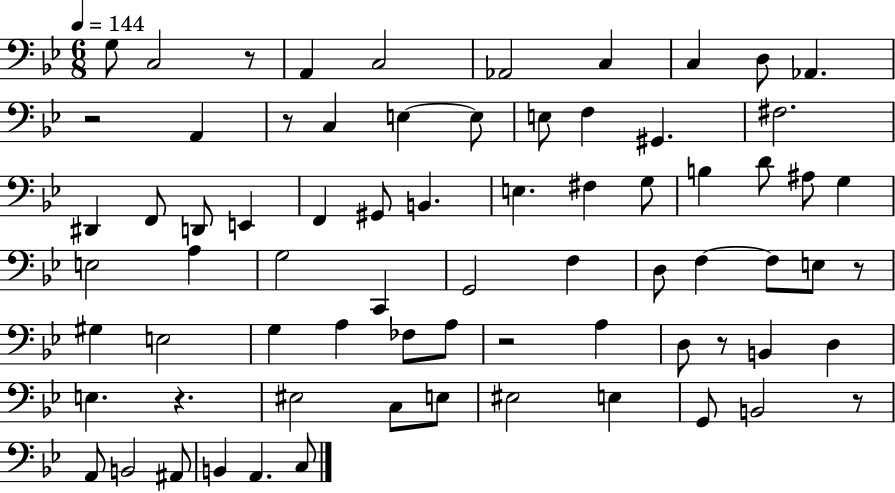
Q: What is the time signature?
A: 6/8